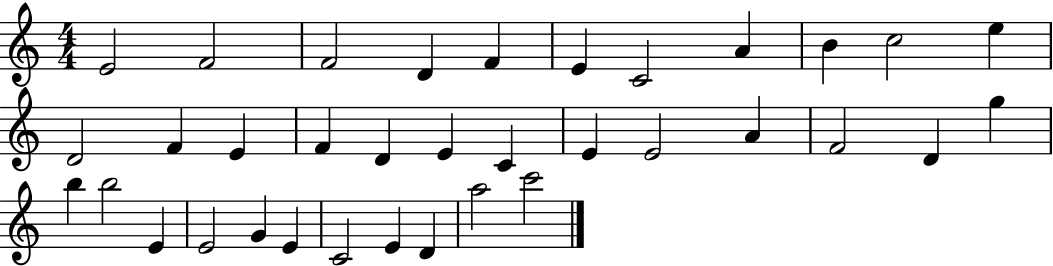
E4/h F4/h F4/h D4/q F4/q E4/q C4/h A4/q B4/q C5/h E5/q D4/h F4/q E4/q F4/q D4/q E4/q C4/q E4/q E4/h A4/q F4/h D4/q G5/q B5/q B5/h E4/q E4/h G4/q E4/q C4/h E4/q D4/q A5/h C6/h